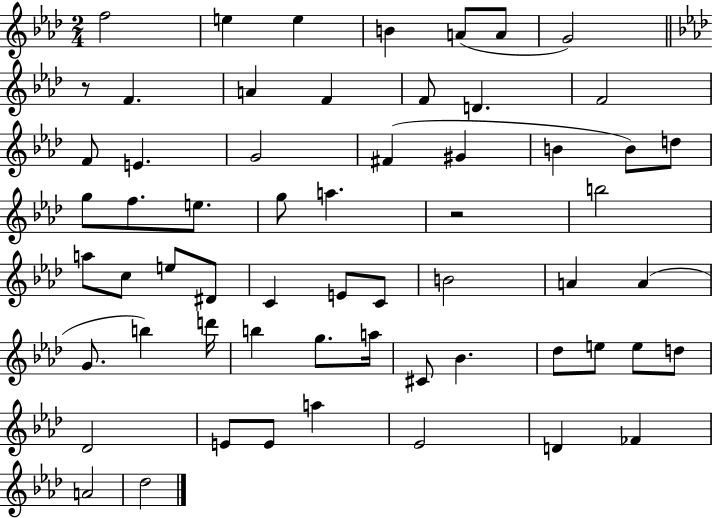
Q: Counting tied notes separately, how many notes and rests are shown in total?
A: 60